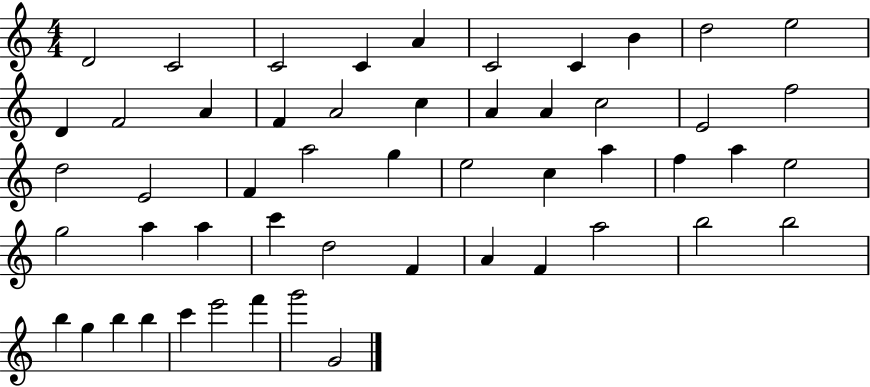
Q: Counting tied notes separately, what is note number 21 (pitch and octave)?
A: F5